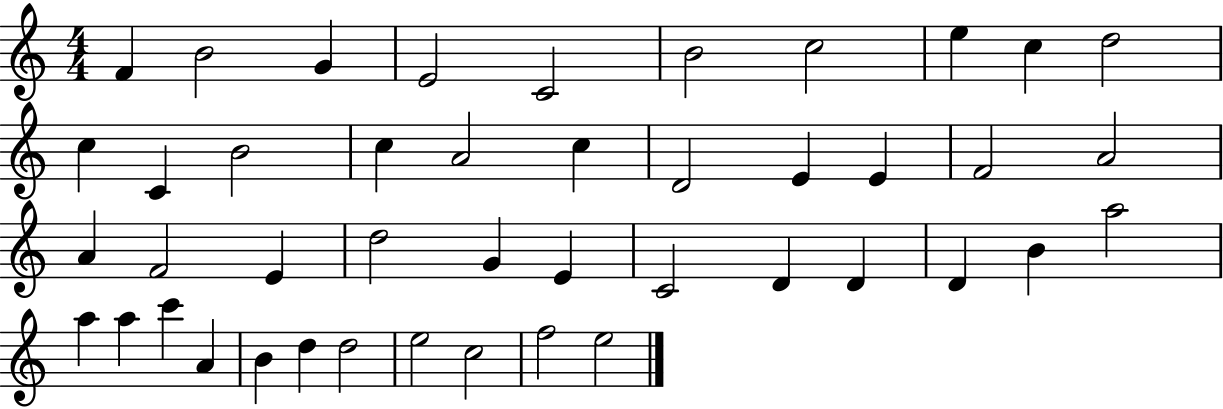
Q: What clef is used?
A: treble